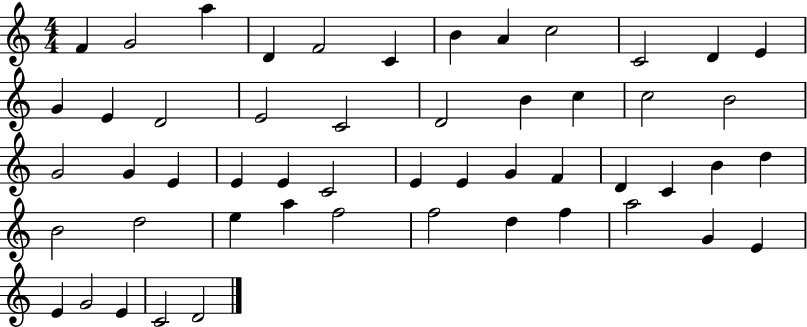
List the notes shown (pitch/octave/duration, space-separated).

F4/q G4/h A5/q D4/q F4/h C4/q B4/q A4/q C5/h C4/h D4/q E4/q G4/q E4/q D4/h E4/h C4/h D4/h B4/q C5/q C5/h B4/h G4/h G4/q E4/q E4/q E4/q C4/h E4/q E4/q G4/q F4/q D4/q C4/q B4/q D5/q B4/h D5/h E5/q A5/q F5/h F5/h D5/q F5/q A5/h G4/q E4/q E4/q G4/h E4/q C4/h D4/h